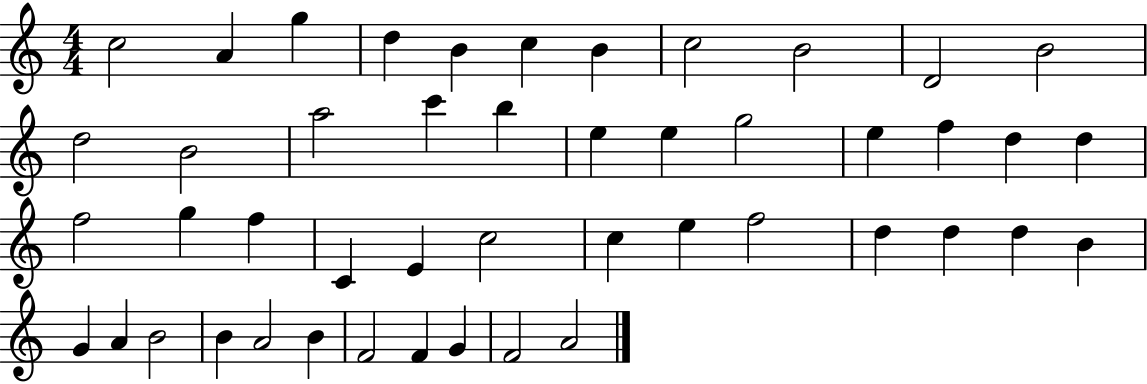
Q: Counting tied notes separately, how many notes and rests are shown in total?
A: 47